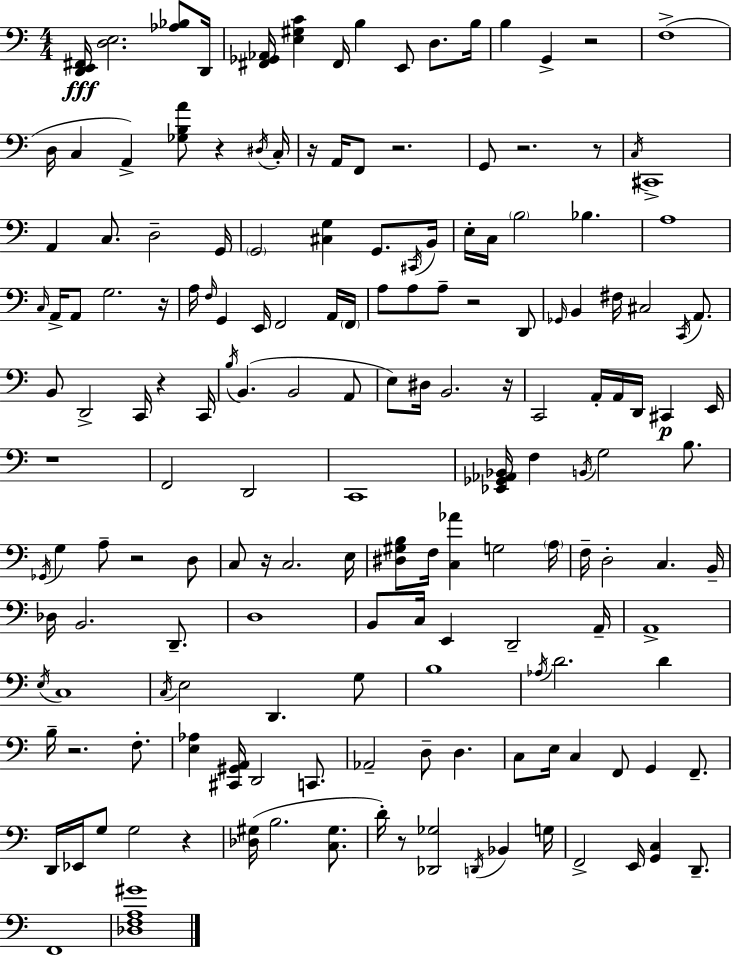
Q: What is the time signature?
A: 4/4